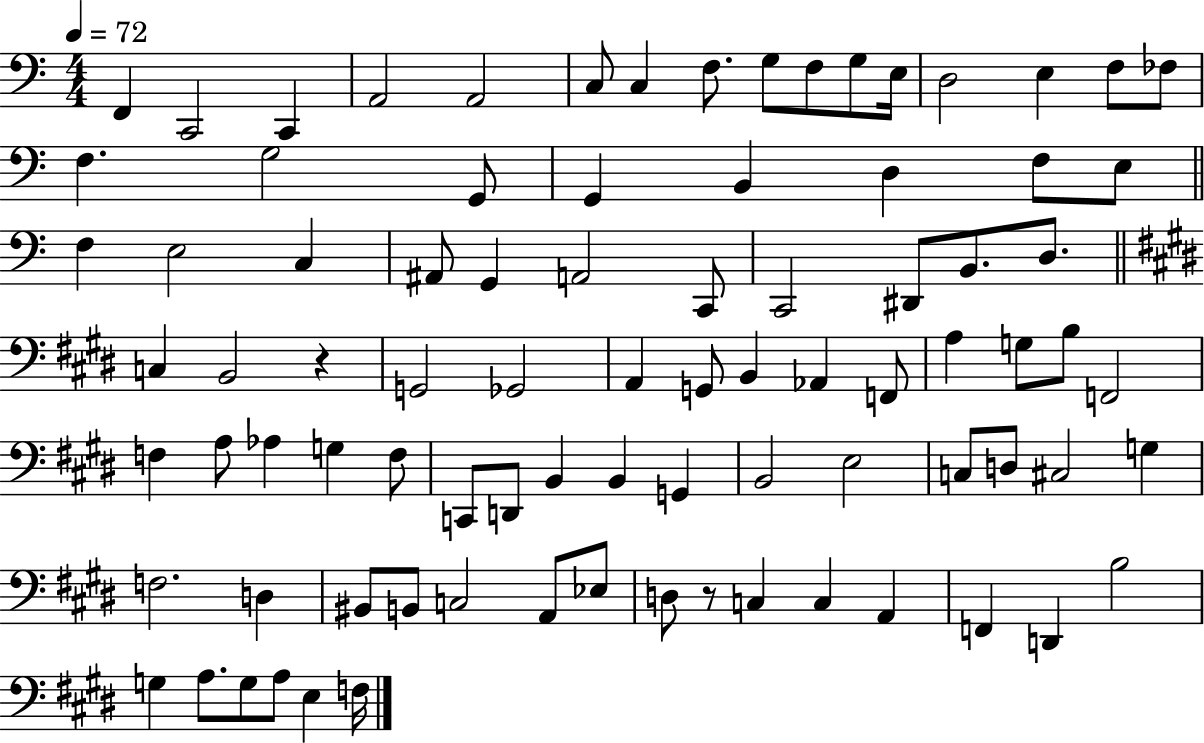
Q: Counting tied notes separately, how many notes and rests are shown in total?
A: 86